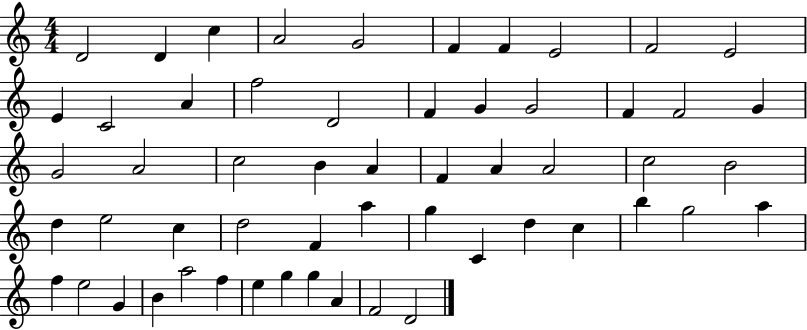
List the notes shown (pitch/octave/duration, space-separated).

D4/h D4/q C5/q A4/h G4/h F4/q F4/q E4/h F4/h E4/h E4/q C4/h A4/q F5/h D4/h F4/q G4/q G4/h F4/q F4/h G4/q G4/h A4/h C5/h B4/q A4/q F4/q A4/q A4/h C5/h B4/h D5/q E5/h C5/q D5/h F4/q A5/q G5/q C4/q D5/q C5/q B5/q G5/h A5/q F5/q E5/h G4/q B4/q A5/h F5/q E5/q G5/q G5/q A4/q F4/h D4/h